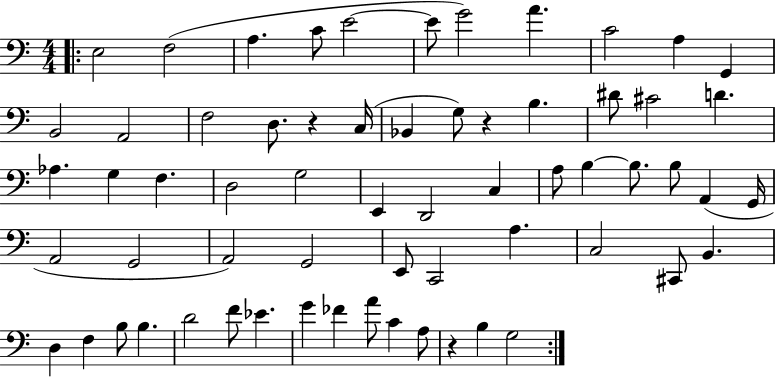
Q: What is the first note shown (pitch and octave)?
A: E3